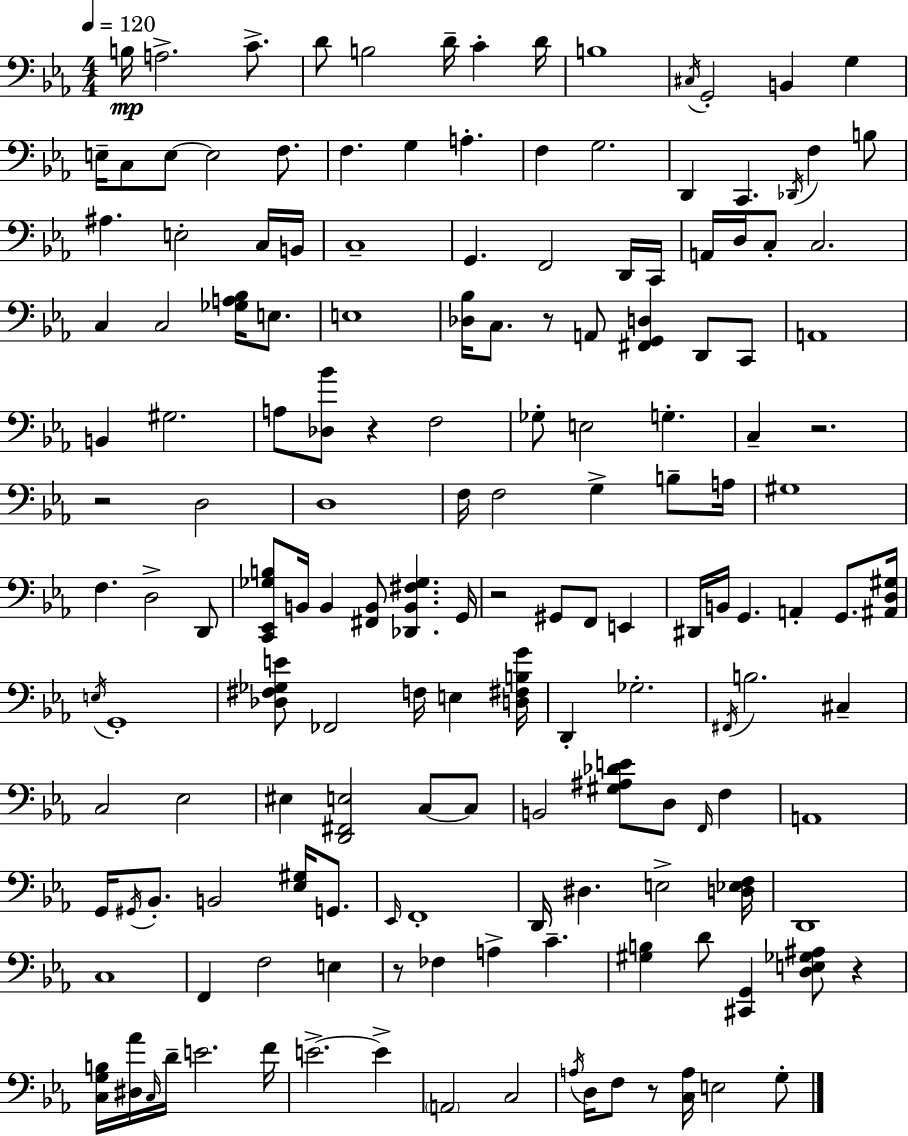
B3/s A3/h. C4/e. D4/e B3/h D4/s C4/q D4/s B3/w {C#3/s} G2/h B2/q G3/q E3/s C3/e E3/e E3/h F3/e. F3/q. G3/q A3/q. F3/q G3/h. D2/q C2/q. {Db2/s} F3/q B3/e A#3/q. E3/h C3/s B2/s C3/w G2/q. F2/h D2/s C2/s A2/s D3/s C3/e C3/h. C3/q C3/h [Gb3,A3,Bb3]/s E3/e. E3/w [Db3,Bb3]/s C3/e. R/e A2/e [F#2,G2,D3]/q D2/e C2/e A2/w B2/q G#3/h. A3/e [Db3,Bb4]/e R/q F3/h Gb3/e E3/h G3/q. C3/q R/h. R/h D3/h D3/w F3/s F3/h G3/q B3/e A3/s G#3/w F3/q. D3/h D2/e [C2,Eb2,Gb3,B3]/e B2/s B2/q [F#2,B2]/e [Db2,B2,F#3,Gb3]/q. G2/s R/h G#2/e F2/e E2/q D#2/s B2/s G2/q. A2/q G2/e. [A#2,D3,G#3]/s {E3/s} G2/w [Db3,F#3,Gb3,E4]/e Fb2/h F3/s E3/q [D3,F#3,B3,G4]/s D2/q Gb3/h. {F#2/s} B3/h. C#3/q C3/h Eb3/h E#3/q [D2,F#2,E3]/h C3/e C3/e B2/h [G#3,A#3,Db4,E4]/e D3/e {F2/s} F3/q A2/w G2/s {G#2/s} Bb2/e. B2/h [Eb3,G#3]/s G2/e. {Eb2/s} F2/w D2/s D#3/q. E3/h [D3,Eb3,F3]/s D2/w C3/w F2/q F3/h E3/q R/e Fb3/q A3/q C4/q. [G#3,B3]/q D4/e [C#2,G2]/q [D3,E3,Gb3,A#3]/e R/q [C3,G3,B3]/s [D#3,Ab4]/s {C3/s} D4/s E4/h. F4/s E4/h. E4/q A2/h C3/h {A3/s} D3/s F3/e R/e [C3,A3]/s E3/h G3/e